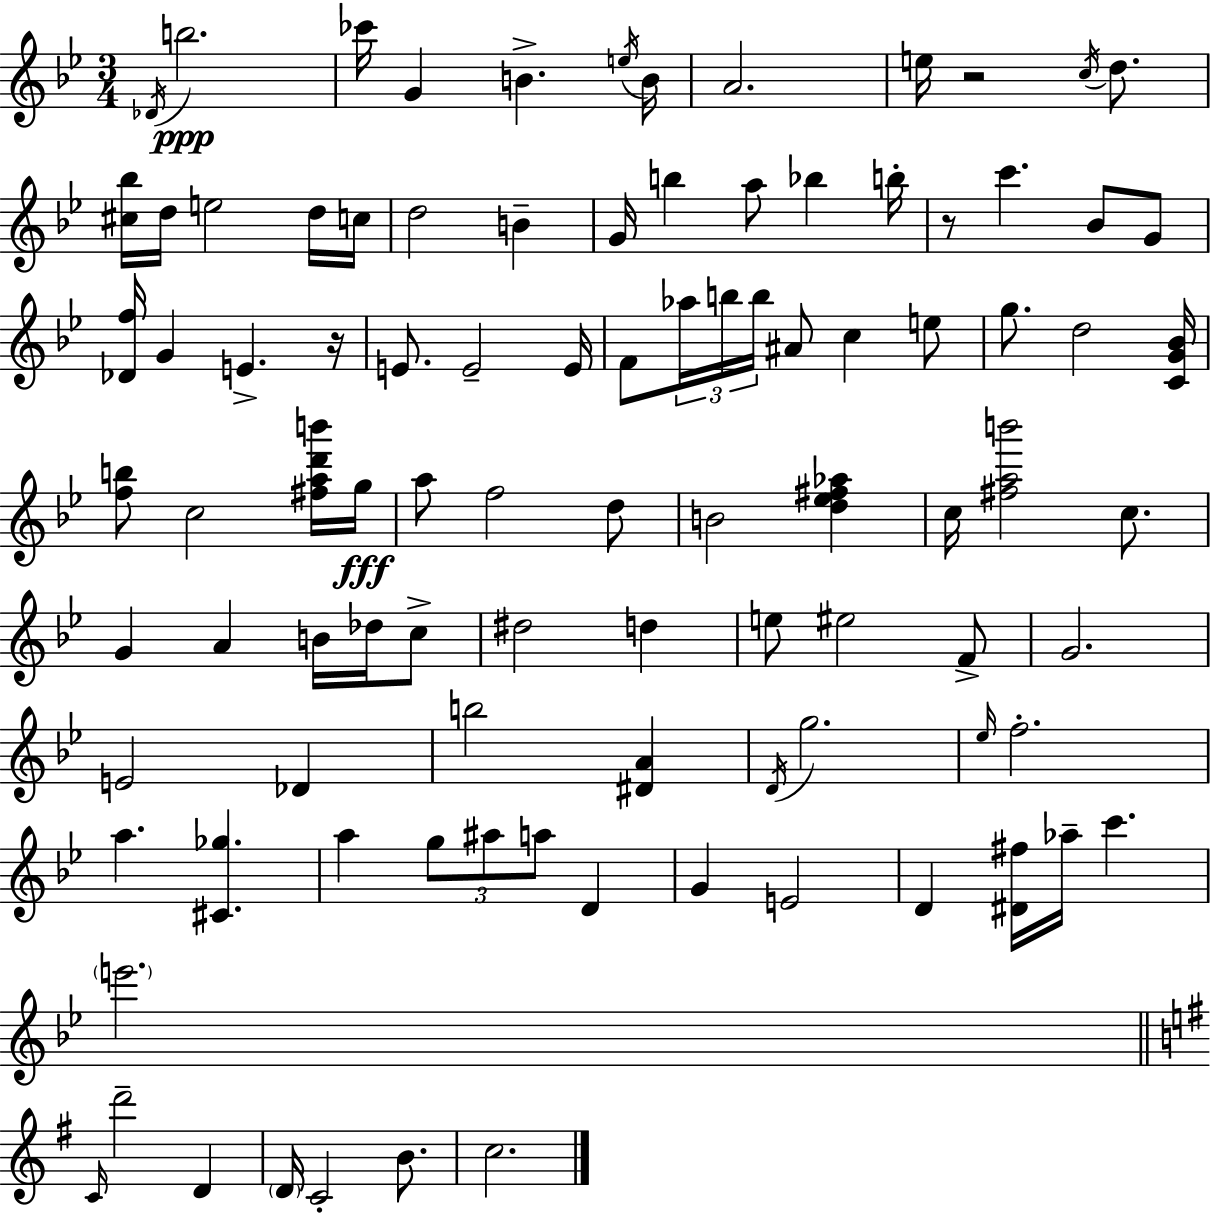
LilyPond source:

{
  \clef treble
  \numericTimeSignature
  \time 3/4
  \key bes \major
  \acciaccatura { des'16 }\ppp b''2. | ces'''16 g'4 b'4.-> \acciaccatura { e''16 } b'16 | a'2. | e''16 r2 \acciaccatura { c''16 } d''8. | \break <cis'' bes''>16 d''16 e''2 d''16 c''16 | d''2 b'4-- | g'16 b''4 a''8 bes''4 b''16-. | r8 c'''4. bes'8 g'8 | \break <des' f''>16 g'4 e'4.-> r16 | e'8. e'2-- e'16 | f'8 \tuplet 3/2 { aes''16 b''16 b''16 } ais'8 c''4 e''8 | g''8. d''2 <c' g' bes'>16 | \break <f'' b''>8 c''2 <fis'' a'' d''' b'''>16 g''16\fff | a''8 f''2 d''8 | b'2 <d'' ees'' fis'' aes''>4 | c''16 <fis'' a'' b'''>2 c''8. | \break g'4 a'4 b'16 des''16 c''8-> | dis''2 d''4 | e''8 eis''2 f'8-> | g'2. | \break e'2 des'4 | b''2 <dis' a'>4 | \acciaccatura { d'16 } g''2. | \grace { ees''16 } f''2.-. | \break a''4. <cis' ges''>4. | a''4 \tuplet 3/2 { g''8 ais''8 a''8 } d'4 | g'4 e'2 | d'4 <dis' fis''>16 aes''16-- c'''4. | \break \parenthesize e'''2. | \bar "||" \break \key g \major \grace { c'16 } d'''2-- d'4 | \parenthesize d'16 c'2-. b'8. | c''2. | \bar "|."
}